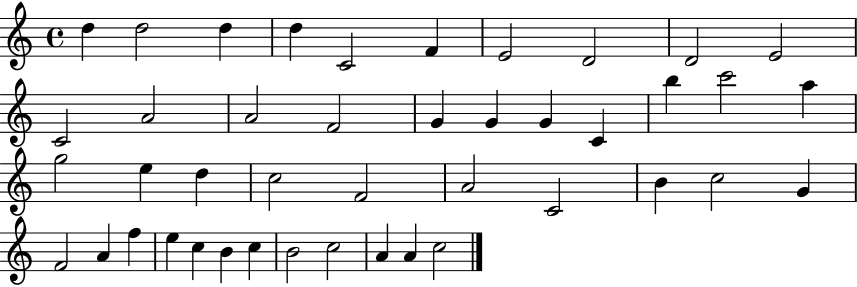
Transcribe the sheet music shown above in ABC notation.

X:1
T:
M:C
L:1/8
K:C
d2 d4 d2 | d2 C4 F2 | E4 D4 | D4 E4 |
C4 A4 | A4 F4 | G2 G2 G2 C2 | b2 c'4 a2 |
g4 e2 d2 | c4 F4 | A4 C4 | B2 c4 G2 |
F4 A2 f2 | e2 c2 B2 c2 | B4 c4 | A2 A2 c4 |]